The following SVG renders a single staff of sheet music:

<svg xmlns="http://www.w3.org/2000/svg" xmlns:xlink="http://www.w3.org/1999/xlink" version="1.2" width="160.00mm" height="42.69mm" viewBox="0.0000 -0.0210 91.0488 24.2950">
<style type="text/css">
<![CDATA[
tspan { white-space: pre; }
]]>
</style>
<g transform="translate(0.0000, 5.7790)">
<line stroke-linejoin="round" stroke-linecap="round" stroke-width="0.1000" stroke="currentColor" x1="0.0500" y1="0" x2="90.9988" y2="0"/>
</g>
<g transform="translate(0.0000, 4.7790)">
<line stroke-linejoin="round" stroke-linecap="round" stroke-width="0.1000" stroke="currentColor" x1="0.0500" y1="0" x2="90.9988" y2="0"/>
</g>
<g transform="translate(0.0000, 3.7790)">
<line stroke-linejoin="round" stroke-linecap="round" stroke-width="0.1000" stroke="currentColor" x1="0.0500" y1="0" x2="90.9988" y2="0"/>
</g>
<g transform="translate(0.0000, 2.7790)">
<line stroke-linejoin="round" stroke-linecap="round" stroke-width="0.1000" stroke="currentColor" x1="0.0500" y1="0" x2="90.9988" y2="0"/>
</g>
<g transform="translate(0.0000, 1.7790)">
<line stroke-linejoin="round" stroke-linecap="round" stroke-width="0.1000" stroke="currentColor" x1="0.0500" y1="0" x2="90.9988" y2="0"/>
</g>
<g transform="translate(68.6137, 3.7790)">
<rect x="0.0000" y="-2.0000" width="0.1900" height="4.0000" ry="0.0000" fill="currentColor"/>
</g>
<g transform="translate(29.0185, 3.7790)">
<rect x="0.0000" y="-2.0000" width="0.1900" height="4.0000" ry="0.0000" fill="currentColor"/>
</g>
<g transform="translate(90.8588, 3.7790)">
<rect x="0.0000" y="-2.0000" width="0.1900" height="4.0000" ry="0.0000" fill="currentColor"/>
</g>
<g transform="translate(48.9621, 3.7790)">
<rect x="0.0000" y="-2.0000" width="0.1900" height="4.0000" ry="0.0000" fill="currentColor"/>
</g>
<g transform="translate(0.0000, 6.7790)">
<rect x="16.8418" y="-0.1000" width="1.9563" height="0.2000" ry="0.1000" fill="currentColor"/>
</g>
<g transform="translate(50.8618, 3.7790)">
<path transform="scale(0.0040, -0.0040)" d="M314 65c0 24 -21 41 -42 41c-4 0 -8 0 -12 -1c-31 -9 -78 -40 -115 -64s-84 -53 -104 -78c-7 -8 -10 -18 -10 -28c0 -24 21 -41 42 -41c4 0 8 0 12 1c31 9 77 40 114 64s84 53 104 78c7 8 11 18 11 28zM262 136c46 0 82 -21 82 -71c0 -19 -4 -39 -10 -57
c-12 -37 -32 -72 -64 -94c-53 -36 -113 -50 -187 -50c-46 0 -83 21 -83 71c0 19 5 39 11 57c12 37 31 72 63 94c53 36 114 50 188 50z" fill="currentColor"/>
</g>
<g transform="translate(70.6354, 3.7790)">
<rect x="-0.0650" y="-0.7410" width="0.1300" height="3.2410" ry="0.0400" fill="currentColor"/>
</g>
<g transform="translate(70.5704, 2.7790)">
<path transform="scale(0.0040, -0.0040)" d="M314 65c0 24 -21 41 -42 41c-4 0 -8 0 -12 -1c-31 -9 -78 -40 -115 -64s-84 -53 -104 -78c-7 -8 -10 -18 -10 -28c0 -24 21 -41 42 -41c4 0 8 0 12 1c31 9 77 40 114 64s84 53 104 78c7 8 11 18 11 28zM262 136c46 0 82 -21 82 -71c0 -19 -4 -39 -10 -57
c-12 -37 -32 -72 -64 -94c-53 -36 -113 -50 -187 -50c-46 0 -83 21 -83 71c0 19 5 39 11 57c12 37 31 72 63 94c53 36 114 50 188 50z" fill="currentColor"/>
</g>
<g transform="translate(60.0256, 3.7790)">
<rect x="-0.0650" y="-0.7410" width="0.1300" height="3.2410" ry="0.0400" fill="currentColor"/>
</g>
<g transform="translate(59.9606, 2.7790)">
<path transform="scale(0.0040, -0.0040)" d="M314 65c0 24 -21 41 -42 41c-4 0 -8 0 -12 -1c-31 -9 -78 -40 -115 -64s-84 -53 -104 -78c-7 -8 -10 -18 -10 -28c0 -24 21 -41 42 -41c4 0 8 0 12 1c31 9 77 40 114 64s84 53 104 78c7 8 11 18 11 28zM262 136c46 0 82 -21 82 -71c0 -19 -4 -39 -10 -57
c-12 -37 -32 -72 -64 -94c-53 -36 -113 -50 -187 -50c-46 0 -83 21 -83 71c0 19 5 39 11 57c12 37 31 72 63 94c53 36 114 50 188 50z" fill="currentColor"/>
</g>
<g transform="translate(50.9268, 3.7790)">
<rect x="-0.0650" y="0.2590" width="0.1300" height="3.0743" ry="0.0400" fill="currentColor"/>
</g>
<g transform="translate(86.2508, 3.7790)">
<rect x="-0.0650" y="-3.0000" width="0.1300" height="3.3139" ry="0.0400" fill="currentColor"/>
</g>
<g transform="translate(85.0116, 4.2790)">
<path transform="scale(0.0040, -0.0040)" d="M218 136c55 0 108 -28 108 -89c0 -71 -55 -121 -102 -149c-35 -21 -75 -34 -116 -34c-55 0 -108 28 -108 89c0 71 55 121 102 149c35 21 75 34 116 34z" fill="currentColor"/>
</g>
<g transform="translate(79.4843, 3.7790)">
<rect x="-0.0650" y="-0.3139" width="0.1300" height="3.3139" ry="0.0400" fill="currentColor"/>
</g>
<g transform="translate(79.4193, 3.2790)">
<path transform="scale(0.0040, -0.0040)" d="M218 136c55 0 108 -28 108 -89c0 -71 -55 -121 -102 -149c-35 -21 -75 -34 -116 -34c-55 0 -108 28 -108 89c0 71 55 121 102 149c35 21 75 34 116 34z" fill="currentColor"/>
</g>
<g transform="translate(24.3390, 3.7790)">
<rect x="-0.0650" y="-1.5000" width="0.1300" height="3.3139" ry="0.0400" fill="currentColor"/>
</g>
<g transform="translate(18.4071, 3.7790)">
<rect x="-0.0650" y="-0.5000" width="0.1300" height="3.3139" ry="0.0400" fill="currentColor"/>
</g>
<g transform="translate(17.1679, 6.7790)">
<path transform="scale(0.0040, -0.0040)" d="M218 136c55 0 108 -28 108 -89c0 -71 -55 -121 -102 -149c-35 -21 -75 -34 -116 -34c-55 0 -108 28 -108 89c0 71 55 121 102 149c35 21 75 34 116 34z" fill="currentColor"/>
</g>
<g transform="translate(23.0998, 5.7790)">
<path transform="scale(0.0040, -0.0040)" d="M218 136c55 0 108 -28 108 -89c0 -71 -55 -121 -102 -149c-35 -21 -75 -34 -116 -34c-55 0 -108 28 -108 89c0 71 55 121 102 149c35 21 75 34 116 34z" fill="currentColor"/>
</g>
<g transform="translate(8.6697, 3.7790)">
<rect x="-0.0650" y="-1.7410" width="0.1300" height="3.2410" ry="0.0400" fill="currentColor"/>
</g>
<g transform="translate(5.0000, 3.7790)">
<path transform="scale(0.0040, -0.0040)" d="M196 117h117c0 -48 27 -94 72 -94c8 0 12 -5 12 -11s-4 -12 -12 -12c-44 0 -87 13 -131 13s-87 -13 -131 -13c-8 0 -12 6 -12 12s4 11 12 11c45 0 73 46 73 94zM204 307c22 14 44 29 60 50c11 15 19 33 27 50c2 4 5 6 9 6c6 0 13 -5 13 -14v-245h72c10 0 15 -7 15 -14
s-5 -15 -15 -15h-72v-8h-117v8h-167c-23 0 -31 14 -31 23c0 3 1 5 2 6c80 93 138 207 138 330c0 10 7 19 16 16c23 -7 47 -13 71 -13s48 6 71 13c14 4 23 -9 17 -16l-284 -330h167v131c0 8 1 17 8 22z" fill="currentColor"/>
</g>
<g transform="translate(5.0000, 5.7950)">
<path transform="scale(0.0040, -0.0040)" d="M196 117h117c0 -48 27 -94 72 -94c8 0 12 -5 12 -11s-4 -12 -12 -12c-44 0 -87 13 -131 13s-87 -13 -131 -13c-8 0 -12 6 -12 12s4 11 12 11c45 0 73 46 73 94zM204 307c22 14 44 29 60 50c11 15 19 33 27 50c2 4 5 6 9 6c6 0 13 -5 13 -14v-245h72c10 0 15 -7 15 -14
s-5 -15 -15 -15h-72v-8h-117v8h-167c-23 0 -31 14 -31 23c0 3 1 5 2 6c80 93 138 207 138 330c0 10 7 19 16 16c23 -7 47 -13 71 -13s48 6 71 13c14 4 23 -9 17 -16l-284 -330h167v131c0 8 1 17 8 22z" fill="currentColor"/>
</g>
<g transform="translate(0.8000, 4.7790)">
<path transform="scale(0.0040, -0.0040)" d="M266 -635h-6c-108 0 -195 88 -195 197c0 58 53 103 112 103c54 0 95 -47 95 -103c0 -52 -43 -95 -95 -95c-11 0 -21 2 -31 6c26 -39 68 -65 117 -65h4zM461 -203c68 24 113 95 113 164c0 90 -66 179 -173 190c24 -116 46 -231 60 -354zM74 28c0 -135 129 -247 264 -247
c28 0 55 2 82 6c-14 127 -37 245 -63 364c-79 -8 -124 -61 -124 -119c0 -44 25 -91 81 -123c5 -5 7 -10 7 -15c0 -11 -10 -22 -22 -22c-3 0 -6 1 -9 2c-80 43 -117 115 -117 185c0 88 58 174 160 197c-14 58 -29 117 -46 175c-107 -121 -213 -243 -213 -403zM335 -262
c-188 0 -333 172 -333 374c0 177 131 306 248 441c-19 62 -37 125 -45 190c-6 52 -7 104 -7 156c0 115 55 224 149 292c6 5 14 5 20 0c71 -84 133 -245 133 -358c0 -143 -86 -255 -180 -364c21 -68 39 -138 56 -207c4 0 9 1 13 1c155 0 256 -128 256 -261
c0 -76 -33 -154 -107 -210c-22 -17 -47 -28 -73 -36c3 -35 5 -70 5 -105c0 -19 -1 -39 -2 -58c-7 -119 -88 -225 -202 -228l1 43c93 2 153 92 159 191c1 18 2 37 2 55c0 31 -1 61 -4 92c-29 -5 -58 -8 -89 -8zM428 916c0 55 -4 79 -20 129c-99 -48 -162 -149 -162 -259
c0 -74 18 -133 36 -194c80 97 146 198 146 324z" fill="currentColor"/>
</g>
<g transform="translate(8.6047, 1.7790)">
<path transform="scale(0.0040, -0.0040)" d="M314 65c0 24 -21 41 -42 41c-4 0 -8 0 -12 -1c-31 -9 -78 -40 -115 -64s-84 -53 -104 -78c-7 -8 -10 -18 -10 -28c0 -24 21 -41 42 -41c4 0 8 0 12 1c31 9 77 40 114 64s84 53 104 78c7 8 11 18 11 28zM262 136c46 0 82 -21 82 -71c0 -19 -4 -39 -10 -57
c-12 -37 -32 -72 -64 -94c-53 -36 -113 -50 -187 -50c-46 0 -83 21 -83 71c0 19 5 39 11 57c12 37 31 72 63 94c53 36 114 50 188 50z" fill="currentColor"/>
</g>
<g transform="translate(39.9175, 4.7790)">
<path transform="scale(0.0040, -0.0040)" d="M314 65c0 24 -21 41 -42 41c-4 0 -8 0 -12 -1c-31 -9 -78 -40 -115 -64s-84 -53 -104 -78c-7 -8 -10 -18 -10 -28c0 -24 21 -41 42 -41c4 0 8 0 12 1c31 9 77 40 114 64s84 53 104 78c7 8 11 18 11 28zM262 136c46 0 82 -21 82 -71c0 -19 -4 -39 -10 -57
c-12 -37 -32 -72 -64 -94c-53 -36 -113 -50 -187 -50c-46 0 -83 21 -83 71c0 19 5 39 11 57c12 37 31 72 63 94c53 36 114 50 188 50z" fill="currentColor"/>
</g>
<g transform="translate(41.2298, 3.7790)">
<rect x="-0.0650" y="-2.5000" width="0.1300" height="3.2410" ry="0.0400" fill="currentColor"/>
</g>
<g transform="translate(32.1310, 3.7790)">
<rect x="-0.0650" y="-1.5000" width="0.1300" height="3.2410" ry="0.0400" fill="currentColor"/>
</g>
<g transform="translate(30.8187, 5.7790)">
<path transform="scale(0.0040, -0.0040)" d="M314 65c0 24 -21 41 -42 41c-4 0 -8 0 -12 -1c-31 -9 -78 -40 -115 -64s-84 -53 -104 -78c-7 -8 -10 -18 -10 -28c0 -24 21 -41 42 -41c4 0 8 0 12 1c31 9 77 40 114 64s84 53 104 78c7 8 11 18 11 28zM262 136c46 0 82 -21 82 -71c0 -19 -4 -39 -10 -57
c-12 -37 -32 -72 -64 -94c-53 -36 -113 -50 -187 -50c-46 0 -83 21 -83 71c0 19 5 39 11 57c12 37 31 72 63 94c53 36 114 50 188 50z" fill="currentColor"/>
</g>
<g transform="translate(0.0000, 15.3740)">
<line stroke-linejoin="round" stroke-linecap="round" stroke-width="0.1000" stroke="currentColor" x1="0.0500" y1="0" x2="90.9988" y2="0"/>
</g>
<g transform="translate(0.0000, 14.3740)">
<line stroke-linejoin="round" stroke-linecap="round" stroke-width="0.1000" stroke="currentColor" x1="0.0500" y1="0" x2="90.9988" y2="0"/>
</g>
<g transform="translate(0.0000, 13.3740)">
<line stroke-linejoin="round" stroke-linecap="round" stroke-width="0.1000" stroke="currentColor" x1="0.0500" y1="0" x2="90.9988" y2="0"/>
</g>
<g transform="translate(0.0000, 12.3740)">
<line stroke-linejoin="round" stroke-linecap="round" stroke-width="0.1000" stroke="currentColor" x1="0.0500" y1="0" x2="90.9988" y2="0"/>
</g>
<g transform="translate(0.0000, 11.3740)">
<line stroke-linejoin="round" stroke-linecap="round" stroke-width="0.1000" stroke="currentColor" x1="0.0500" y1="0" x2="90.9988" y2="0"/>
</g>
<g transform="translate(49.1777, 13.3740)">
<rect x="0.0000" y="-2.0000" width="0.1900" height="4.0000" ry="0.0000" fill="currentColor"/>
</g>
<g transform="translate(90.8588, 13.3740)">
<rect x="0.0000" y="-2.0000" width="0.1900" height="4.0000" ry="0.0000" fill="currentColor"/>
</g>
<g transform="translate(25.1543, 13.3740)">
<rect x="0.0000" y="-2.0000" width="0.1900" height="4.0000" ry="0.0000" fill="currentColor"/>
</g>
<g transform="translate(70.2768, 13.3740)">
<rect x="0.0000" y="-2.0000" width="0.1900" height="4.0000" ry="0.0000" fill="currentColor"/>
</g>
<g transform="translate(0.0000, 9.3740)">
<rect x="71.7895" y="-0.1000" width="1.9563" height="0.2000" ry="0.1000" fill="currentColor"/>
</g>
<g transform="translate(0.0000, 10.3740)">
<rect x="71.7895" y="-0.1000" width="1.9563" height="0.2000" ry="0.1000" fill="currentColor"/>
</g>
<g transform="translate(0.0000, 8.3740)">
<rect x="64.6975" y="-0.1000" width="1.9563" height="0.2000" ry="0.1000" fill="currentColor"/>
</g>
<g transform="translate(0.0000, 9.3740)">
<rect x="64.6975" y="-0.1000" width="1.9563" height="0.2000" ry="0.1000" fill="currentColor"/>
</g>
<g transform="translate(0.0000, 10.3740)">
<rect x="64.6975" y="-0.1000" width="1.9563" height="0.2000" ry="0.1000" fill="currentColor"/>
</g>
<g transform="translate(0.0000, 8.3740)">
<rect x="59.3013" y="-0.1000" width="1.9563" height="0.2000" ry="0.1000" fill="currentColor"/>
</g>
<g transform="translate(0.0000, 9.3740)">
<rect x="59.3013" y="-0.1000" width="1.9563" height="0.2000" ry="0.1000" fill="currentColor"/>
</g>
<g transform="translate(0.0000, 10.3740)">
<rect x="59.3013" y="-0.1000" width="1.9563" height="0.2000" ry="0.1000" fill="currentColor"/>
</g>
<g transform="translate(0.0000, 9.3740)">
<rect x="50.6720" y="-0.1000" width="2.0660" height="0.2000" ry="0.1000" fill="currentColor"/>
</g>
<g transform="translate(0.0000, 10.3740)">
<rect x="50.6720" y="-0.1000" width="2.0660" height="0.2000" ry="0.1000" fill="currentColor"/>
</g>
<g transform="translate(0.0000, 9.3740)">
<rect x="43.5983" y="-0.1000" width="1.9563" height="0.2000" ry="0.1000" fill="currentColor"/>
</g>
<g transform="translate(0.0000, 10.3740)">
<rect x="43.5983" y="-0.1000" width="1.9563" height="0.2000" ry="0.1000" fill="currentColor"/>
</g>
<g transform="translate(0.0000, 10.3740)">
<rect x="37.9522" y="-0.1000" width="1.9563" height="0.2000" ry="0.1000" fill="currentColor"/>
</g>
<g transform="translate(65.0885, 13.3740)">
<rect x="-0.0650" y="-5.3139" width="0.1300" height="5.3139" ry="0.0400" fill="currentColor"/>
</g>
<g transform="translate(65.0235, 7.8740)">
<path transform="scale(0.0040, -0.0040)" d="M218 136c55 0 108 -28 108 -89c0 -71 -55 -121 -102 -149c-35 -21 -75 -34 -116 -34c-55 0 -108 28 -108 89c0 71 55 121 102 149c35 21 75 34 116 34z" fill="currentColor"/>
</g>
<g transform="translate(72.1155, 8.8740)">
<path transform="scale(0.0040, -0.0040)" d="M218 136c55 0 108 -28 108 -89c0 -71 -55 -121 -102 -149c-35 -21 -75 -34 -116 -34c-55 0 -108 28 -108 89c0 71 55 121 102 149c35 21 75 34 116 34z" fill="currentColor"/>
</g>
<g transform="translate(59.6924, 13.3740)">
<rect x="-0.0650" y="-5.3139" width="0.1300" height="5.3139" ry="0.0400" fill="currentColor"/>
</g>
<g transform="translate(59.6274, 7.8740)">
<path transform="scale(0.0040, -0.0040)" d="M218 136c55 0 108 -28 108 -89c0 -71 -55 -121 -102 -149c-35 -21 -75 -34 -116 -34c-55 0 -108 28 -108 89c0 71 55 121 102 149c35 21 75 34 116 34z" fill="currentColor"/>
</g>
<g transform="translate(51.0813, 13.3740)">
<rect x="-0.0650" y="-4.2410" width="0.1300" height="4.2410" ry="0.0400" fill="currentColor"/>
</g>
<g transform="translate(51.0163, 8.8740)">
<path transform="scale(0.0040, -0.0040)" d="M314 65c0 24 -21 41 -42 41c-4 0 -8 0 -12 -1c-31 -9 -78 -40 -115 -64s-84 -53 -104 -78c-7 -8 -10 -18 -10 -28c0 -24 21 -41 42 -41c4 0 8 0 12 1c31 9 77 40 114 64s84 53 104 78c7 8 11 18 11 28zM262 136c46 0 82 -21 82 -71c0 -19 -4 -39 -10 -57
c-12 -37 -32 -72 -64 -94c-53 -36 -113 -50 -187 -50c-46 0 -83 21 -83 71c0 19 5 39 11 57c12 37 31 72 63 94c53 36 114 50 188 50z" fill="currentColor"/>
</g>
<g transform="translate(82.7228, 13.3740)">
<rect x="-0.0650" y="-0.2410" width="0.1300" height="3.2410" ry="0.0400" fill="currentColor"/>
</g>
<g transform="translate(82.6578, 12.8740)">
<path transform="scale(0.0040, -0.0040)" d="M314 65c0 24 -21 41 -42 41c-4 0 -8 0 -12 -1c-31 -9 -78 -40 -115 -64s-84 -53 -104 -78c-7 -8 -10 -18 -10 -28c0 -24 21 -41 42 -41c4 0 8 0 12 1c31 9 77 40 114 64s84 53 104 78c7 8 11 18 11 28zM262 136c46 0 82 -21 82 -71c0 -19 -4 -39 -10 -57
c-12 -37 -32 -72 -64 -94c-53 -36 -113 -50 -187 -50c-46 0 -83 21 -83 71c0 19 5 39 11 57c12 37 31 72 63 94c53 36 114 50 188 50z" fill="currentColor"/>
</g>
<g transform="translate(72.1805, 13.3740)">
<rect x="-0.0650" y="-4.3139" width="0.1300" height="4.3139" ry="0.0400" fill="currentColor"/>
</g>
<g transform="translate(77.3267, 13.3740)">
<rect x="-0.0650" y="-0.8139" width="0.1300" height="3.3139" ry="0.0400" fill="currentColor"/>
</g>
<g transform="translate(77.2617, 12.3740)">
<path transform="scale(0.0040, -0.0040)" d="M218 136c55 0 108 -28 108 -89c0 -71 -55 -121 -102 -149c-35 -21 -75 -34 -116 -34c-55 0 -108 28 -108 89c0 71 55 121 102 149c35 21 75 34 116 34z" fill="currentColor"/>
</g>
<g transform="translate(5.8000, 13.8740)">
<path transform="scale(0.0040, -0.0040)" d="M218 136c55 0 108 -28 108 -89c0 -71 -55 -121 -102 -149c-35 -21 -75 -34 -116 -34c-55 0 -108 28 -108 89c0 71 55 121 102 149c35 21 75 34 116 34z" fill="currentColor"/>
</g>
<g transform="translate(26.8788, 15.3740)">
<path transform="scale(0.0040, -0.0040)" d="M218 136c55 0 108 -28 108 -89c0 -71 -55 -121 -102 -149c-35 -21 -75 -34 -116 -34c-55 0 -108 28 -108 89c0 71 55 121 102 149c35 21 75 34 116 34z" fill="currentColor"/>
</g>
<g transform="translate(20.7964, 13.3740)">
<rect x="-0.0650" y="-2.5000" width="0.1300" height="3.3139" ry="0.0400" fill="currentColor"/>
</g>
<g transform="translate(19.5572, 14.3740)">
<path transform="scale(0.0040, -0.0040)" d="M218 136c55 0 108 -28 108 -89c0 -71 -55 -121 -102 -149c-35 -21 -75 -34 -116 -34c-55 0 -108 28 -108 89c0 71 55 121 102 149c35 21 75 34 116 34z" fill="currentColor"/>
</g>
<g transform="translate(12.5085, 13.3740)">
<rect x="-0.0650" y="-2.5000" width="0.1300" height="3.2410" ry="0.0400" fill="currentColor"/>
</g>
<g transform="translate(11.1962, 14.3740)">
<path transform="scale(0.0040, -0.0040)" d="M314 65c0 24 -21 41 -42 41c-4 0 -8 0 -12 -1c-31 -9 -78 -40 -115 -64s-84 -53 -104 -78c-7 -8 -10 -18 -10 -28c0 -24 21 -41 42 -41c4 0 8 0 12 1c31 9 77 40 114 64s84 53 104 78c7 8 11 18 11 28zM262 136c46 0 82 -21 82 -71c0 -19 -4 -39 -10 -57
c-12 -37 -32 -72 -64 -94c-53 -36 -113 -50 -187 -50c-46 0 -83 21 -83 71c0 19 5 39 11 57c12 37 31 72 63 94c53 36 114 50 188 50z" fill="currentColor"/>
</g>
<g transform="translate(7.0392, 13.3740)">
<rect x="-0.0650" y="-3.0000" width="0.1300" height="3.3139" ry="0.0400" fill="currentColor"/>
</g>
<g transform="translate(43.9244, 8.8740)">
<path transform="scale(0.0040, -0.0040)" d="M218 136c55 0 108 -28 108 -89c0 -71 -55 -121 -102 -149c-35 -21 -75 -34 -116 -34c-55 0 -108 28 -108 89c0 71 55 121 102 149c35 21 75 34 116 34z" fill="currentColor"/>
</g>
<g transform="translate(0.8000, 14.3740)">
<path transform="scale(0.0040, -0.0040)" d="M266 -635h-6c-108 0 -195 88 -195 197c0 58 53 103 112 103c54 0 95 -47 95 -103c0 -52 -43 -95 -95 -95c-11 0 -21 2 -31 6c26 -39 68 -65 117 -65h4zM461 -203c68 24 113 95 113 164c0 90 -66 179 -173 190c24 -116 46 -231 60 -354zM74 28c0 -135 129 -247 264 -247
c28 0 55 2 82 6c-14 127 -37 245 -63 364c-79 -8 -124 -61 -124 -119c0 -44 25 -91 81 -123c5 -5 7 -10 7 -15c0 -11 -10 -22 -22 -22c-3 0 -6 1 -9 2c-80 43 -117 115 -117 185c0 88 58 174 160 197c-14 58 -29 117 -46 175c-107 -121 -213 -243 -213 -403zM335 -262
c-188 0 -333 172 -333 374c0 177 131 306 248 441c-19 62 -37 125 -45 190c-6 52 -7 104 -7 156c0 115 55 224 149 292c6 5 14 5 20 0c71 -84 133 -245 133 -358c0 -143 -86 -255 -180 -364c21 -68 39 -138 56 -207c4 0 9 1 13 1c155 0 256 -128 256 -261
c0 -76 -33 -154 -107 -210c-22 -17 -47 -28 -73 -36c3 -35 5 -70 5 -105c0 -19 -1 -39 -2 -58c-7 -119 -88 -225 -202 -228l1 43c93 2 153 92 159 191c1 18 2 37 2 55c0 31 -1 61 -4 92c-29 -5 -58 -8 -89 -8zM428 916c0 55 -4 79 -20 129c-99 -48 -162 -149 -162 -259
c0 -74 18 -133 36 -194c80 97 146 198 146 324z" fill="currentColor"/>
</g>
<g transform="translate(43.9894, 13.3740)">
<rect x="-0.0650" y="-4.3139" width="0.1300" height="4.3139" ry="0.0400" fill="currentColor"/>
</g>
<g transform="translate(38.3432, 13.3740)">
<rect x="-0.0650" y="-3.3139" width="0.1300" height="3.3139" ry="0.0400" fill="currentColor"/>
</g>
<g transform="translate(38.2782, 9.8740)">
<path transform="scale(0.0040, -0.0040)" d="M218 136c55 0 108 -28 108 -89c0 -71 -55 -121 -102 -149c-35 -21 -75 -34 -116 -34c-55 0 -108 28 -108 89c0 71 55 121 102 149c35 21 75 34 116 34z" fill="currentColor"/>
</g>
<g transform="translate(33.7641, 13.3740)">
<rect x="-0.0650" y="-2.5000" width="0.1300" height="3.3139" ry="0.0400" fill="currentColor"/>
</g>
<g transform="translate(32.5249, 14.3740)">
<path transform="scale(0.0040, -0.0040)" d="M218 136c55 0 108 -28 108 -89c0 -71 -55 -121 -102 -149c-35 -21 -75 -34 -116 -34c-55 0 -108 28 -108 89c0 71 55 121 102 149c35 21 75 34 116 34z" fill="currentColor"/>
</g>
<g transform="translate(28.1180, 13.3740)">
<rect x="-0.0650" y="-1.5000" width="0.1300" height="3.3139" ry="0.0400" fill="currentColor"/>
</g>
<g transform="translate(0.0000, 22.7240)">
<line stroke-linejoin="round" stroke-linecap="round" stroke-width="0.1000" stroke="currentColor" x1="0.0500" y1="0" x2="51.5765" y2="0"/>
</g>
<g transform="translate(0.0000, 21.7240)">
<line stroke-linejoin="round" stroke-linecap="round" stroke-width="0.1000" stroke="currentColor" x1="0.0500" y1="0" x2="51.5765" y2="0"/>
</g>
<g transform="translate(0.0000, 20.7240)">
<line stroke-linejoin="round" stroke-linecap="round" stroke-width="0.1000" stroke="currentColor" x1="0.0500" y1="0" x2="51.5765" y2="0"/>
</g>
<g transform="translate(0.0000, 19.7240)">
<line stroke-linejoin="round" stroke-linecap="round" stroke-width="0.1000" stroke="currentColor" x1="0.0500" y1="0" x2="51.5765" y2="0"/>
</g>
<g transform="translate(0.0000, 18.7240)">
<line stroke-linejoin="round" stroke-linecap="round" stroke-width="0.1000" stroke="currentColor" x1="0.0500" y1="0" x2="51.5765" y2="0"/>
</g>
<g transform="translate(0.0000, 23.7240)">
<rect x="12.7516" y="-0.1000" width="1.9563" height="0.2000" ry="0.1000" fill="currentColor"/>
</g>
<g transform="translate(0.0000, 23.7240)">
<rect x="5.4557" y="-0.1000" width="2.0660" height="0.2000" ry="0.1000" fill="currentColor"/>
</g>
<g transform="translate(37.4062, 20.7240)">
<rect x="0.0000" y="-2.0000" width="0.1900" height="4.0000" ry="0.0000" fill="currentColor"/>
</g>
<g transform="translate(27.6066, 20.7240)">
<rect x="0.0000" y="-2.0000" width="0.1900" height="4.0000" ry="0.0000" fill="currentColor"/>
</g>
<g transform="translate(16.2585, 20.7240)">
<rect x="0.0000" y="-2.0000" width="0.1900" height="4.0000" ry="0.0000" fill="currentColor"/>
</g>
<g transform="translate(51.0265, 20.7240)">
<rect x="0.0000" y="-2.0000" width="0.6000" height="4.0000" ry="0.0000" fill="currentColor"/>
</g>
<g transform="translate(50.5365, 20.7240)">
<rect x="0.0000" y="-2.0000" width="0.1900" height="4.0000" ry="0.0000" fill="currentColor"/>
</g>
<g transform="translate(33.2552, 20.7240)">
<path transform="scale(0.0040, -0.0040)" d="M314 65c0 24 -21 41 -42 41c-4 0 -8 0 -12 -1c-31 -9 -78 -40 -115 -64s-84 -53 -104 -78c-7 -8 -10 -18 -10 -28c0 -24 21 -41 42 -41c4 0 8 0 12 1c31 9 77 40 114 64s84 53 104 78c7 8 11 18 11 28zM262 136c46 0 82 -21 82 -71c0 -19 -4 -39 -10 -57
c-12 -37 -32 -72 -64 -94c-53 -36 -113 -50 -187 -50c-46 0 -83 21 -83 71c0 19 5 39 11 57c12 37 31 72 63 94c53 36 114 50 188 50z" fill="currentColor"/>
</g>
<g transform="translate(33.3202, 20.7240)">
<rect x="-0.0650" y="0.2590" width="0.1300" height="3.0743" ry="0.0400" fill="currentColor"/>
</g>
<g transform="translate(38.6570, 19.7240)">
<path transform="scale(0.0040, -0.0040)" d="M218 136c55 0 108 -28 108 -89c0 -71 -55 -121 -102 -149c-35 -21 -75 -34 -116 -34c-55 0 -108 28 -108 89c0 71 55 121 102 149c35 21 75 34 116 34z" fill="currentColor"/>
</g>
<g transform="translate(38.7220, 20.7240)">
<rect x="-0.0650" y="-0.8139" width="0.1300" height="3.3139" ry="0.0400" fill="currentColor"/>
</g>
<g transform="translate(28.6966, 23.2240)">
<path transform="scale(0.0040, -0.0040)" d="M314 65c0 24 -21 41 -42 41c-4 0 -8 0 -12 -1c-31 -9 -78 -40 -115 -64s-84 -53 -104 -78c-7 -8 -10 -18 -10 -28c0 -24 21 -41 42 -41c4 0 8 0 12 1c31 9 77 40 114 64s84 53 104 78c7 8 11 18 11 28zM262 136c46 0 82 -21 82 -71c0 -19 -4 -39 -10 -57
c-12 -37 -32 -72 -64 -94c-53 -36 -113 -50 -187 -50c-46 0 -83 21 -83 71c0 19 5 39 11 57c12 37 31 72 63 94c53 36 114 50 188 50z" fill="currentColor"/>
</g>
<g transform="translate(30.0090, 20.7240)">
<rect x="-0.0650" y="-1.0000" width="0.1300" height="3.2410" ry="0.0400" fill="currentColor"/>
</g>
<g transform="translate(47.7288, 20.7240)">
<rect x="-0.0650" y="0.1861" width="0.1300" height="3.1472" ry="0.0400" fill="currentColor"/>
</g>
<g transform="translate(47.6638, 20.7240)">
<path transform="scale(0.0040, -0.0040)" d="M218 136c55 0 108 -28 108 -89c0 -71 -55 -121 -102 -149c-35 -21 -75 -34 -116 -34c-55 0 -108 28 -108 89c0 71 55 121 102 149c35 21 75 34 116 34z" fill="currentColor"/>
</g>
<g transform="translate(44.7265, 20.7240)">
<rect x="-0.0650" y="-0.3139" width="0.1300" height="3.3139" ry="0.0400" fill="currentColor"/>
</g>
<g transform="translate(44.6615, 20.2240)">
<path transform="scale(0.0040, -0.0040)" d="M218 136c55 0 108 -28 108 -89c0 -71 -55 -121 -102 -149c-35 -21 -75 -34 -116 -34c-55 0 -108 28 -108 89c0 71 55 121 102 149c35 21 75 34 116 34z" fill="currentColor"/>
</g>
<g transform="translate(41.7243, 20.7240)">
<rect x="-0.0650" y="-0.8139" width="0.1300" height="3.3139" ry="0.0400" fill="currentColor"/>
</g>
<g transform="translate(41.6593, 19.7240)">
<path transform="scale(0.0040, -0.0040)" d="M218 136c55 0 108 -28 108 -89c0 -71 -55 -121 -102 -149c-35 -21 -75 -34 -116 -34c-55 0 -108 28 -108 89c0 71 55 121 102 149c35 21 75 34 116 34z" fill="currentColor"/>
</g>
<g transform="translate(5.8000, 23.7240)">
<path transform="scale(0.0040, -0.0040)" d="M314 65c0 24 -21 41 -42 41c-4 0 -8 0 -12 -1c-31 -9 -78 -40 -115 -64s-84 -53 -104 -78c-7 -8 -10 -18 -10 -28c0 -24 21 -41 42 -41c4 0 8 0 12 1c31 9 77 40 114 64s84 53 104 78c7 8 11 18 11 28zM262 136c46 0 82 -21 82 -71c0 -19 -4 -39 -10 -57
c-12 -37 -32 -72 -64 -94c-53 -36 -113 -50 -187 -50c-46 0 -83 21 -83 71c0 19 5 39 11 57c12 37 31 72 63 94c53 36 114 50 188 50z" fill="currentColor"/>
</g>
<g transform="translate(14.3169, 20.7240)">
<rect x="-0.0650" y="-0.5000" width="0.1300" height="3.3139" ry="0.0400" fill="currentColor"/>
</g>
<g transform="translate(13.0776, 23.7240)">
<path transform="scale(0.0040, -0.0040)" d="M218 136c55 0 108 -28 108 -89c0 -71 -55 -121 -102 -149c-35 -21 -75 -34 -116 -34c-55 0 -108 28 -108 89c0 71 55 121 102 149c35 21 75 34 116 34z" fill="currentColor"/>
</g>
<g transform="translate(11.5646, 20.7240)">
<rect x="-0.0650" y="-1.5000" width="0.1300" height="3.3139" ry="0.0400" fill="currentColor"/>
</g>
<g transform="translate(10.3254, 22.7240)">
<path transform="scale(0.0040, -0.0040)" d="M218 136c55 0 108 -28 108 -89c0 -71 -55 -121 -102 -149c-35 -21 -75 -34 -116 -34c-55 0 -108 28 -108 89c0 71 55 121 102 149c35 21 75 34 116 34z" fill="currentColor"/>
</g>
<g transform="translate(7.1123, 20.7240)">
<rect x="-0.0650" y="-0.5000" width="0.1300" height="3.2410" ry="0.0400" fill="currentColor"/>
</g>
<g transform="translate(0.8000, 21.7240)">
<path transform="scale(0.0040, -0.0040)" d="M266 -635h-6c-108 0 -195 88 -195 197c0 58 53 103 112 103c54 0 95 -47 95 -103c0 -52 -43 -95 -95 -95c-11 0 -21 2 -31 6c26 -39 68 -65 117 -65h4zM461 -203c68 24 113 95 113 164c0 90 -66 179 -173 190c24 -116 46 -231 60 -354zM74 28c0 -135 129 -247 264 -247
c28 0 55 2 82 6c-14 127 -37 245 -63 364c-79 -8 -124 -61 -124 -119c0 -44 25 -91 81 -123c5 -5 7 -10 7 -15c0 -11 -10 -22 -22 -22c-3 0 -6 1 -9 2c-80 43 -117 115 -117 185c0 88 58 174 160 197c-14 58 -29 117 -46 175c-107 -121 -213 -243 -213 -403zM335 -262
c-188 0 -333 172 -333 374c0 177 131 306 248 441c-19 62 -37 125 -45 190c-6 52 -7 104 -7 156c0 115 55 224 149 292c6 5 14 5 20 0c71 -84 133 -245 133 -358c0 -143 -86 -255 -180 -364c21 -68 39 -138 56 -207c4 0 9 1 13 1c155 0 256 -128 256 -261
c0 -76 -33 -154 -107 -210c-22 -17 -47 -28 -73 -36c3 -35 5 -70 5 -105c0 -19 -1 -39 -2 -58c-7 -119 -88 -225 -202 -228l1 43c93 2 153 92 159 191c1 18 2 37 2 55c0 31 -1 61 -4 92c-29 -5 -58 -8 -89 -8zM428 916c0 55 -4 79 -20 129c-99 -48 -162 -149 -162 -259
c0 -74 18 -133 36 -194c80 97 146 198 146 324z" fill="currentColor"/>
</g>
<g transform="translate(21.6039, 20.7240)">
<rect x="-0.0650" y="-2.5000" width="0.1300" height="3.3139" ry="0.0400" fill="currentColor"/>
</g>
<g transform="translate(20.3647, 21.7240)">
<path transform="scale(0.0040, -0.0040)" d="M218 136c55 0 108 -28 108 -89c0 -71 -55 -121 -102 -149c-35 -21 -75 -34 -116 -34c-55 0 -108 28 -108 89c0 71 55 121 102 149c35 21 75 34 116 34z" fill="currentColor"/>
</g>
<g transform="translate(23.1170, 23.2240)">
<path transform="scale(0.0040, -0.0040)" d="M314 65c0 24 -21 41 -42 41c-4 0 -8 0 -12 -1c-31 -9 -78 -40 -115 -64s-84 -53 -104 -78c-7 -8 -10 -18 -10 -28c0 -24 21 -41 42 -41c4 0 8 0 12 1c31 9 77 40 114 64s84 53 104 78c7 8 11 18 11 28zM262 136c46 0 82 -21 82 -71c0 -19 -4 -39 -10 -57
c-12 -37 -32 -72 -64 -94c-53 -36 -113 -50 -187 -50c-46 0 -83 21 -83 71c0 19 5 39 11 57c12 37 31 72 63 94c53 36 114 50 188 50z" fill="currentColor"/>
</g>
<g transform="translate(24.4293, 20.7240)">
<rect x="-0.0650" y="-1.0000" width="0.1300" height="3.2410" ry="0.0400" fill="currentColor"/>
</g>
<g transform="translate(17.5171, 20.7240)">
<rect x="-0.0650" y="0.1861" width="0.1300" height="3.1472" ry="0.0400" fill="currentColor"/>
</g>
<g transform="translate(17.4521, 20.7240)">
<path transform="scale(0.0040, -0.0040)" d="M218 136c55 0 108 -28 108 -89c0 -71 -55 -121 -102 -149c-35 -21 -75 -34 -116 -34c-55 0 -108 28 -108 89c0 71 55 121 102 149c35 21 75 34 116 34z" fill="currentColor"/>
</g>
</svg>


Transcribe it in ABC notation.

X:1
T:
M:4/4
L:1/8
K:C
f4 C2 E2 | E4 G4 | B4 d4 | d4 c2 A2 |
A2 G4 G2 | E2 G2 b2 d'2 | d'4 f'2 f'2 | d'2 d2 c4 |
C4 E2 C2 | B2 G2 D4 | D4 B4 | d2 d2 c2 B2 |]